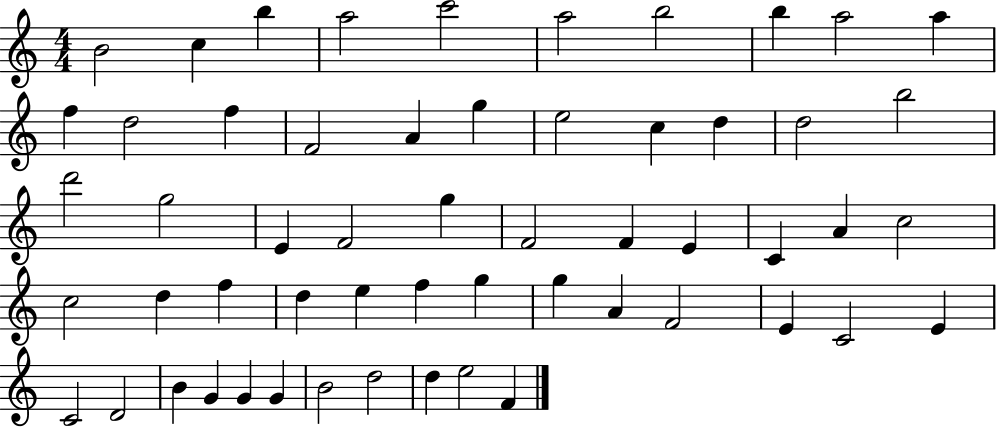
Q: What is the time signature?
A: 4/4